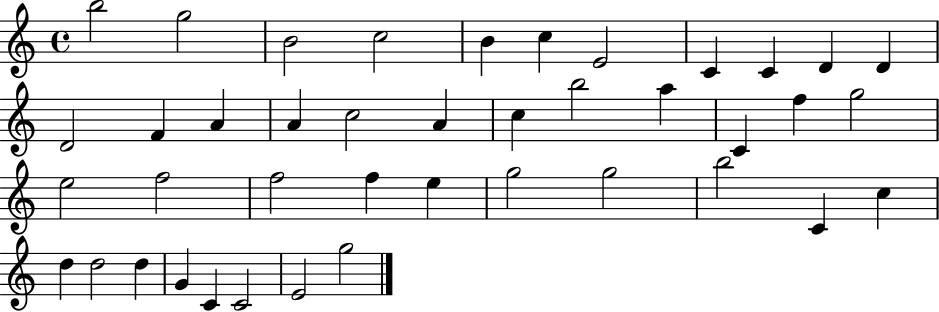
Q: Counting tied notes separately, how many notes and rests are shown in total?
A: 41